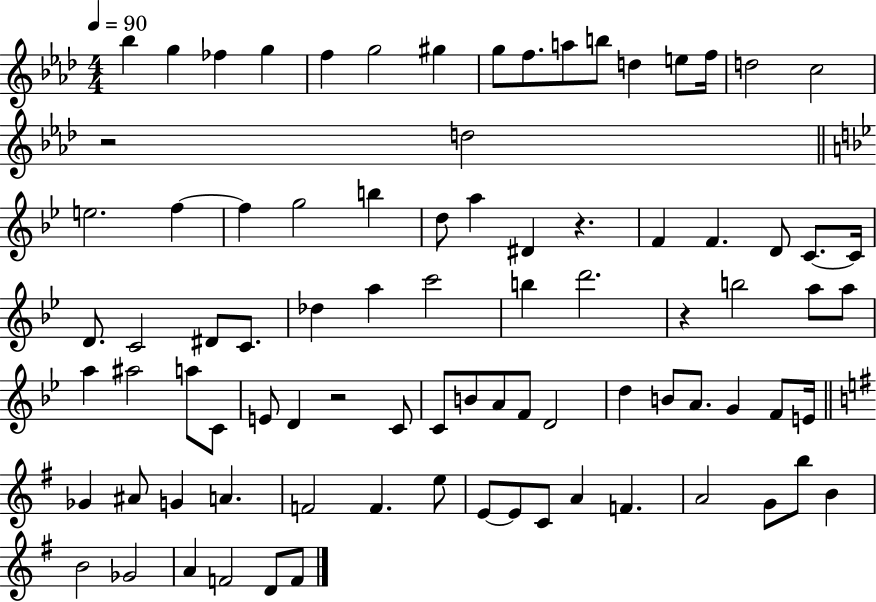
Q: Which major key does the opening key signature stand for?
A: Ab major